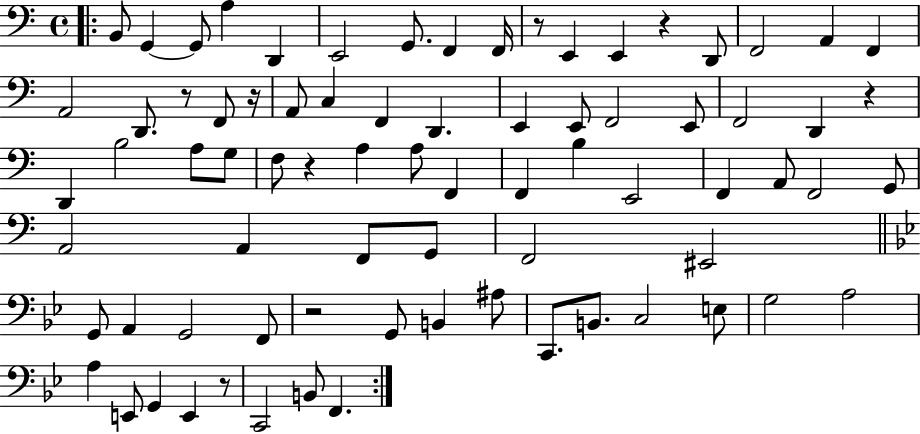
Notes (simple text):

B2/e G2/q G2/e A3/q D2/q E2/h G2/e. F2/q F2/s R/e E2/q E2/q R/q D2/e F2/h A2/q F2/q A2/h D2/e. R/e F2/e R/s A2/e C3/q F2/q D2/q. E2/q E2/e F2/h E2/e F2/h D2/q R/q D2/q B3/h A3/e G3/e F3/e R/q A3/q A3/e F2/q F2/q B3/q E2/h F2/q A2/e F2/h G2/e A2/h A2/q F2/e G2/e F2/h E#2/h G2/e A2/q G2/h F2/e R/h G2/e B2/q A#3/e C2/e. B2/e. C3/h E3/e G3/h A3/h A3/q E2/e G2/q E2/q R/e C2/h B2/e F2/q.